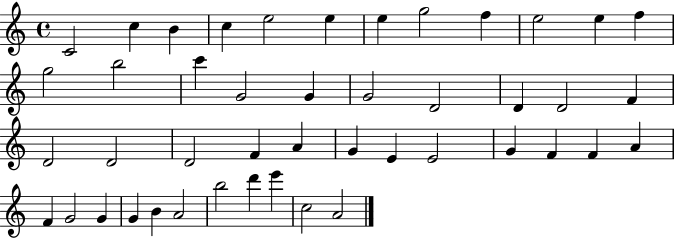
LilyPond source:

{
  \clef treble
  \time 4/4
  \defaultTimeSignature
  \key c \major
  c'2 c''4 b'4 | c''4 e''2 e''4 | e''4 g''2 f''4 | e''2 e''4 f''4 | \break g''2 b''2 | c'''4 g'2 g'4 | g'2 d'2 | d'4 d'2 f'4 | \break d'2 d'2 | d'2 f'4 a'4 | g'4 e'4 e'2 | g'4 f'4 f'4 a'4 | \break f'4 g'2 g'4 | g'4 b'4 a'2 | b''2 d'''4 e'''4 | c''2 a'2 | \break \bar "|."
}